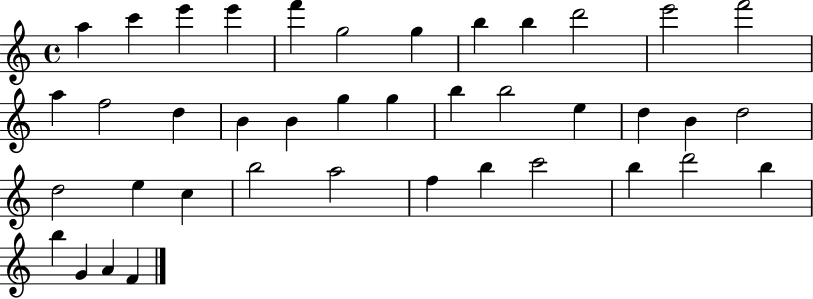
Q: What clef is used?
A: treble